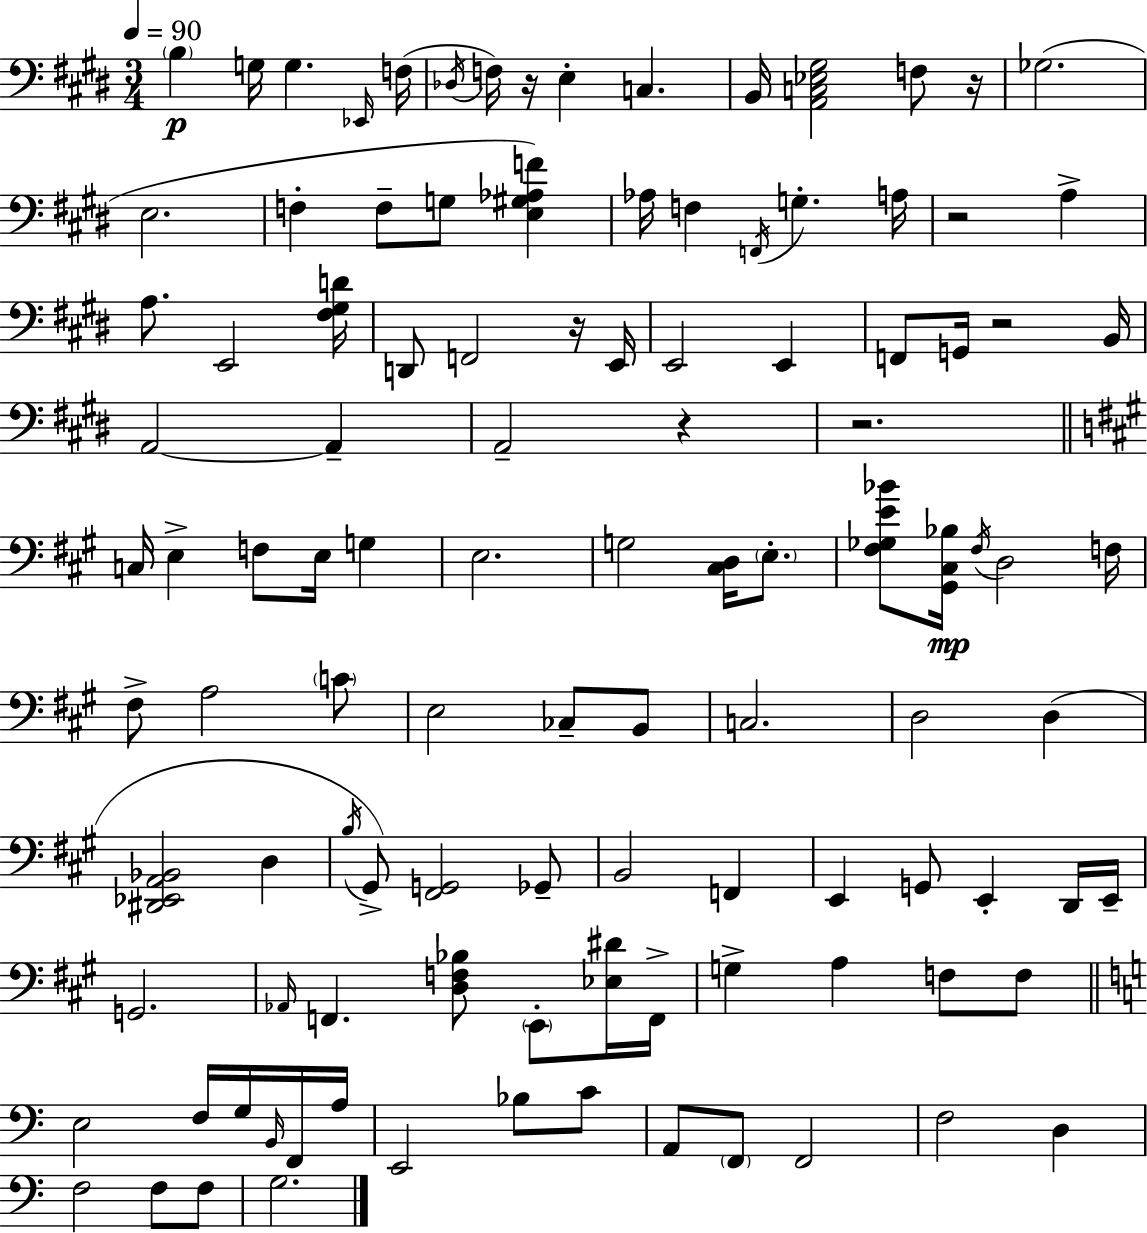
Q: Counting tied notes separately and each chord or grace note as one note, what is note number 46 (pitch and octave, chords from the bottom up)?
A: [C#3,D3]